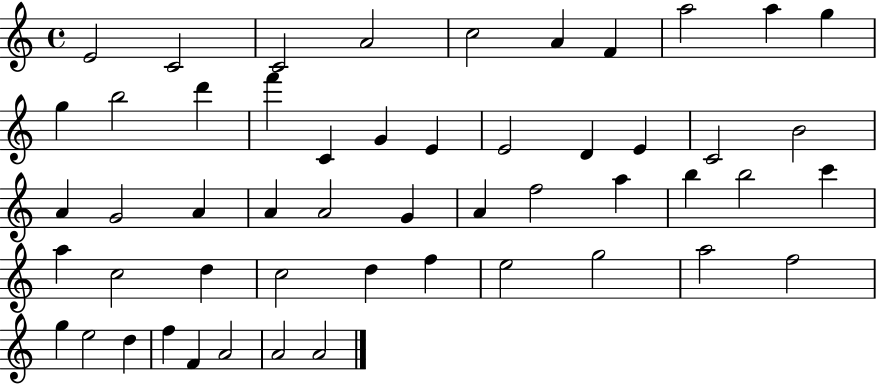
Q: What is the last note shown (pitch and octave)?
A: A4